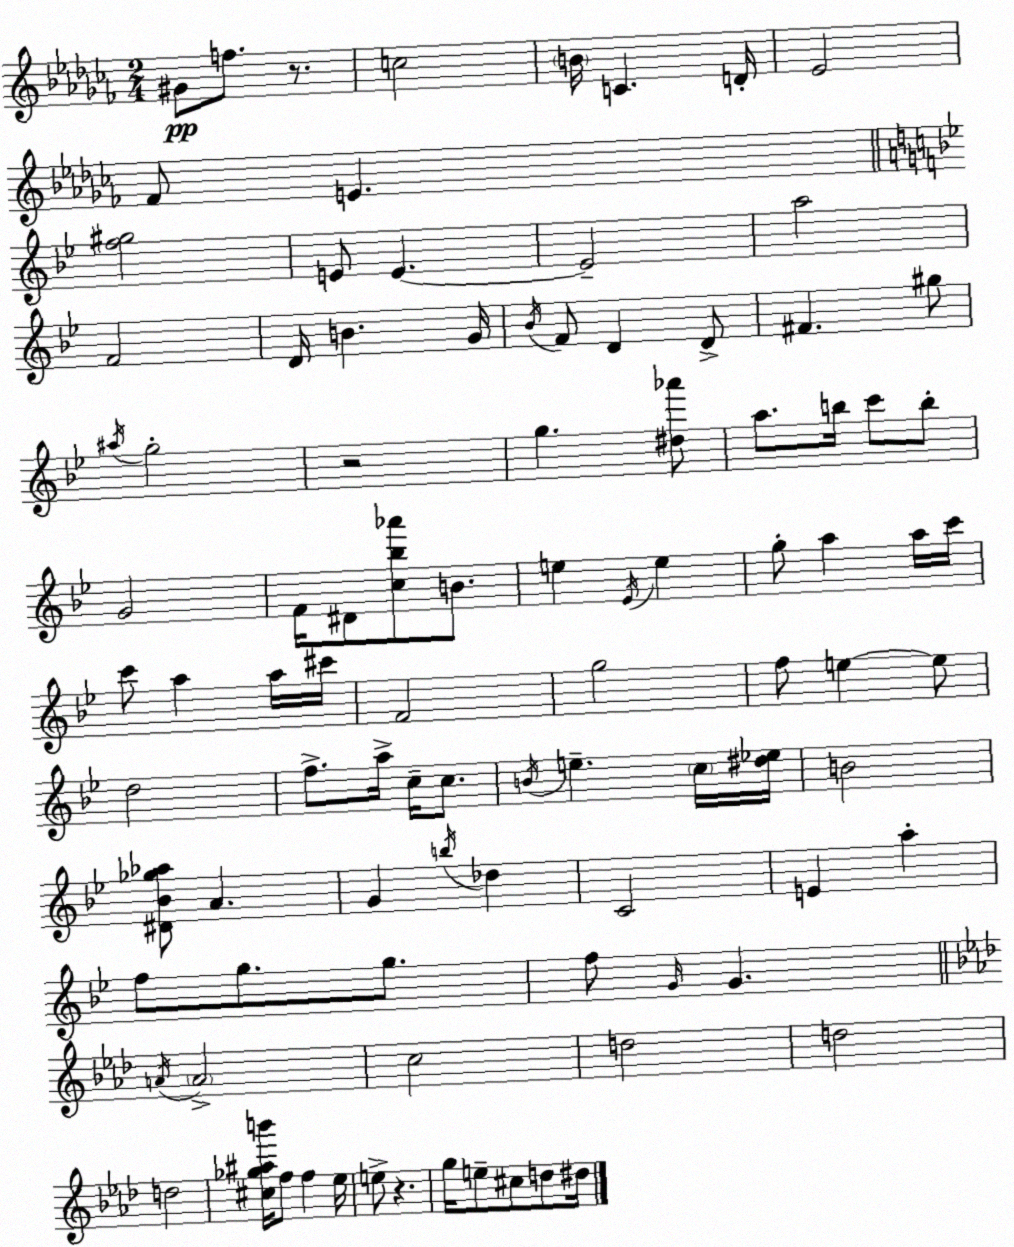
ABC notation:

X:1
T:
M:2/4
L:1/8
K:Abm
!pp!^G =f3/2 z3/2 | =c4 | =B/2 =C3 .=D/2 | E4 |
F =E3 ||
K:Bb
[f^g]4 | =E =E3- | !tenuto!=E4 | a4 |
F4 | D/2 =B3 G/2 | {/B/2} F D2 !accent!D | ^F3 ^g |
{/^a/2} .g4 | z4 | g3 [^d_a'] | a3/2 =b/2 c' .=b |
G4 | F/2 ^D [cb_a'] =B3/2 | =e2 {/_E/2} =e2 | .g a2 a/2 c'/2 |
c' a2 a/2 ^c'/2 | F4 | g4 | f =e2- =e |
d4 | !accent!f3/2 !accent!a/2 !tenuto!c/2 c3/2 | {/=B/2} !tenuto!=e3 c/2 [^d_e]/2 | =B4 |
[^DB_g_a] =A3 | G2 {/=b/2} _d2 | C4 | =E2 .a2 |
f g3/2 g3/2 | f {G/2} G3 ||
K:Ab
{/=A/2} !accent!=A4 | c4 | =d4 | =d4 |
=d4 | [^c_g^a=b']/2 f f2 e/2 | !accent!=e z3 | g/2 !tenuto!=e ^c =d ^d/2 |]